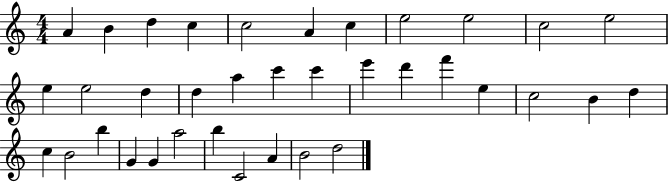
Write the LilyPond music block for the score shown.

{
  \clef treble
  \numericTimeSignature
  \time 4/4
  \key c \major
  a'4 b'4 d''4 c''4 | c''2 a'4 c''4 | e''2 e''2 | c''2 e''2 | \break e''4 e''2 d''4 | d''4 a''4 c'''4 c'''4 | e'''4 d'''4 f'''4 e''4 | c''2 b'4 d''4 | \break c''4 b'2 b''4 | g'4 g'4 a''2 | b''4 c'2 a'4 | b'2 d''2 | \break \bar "|."
}